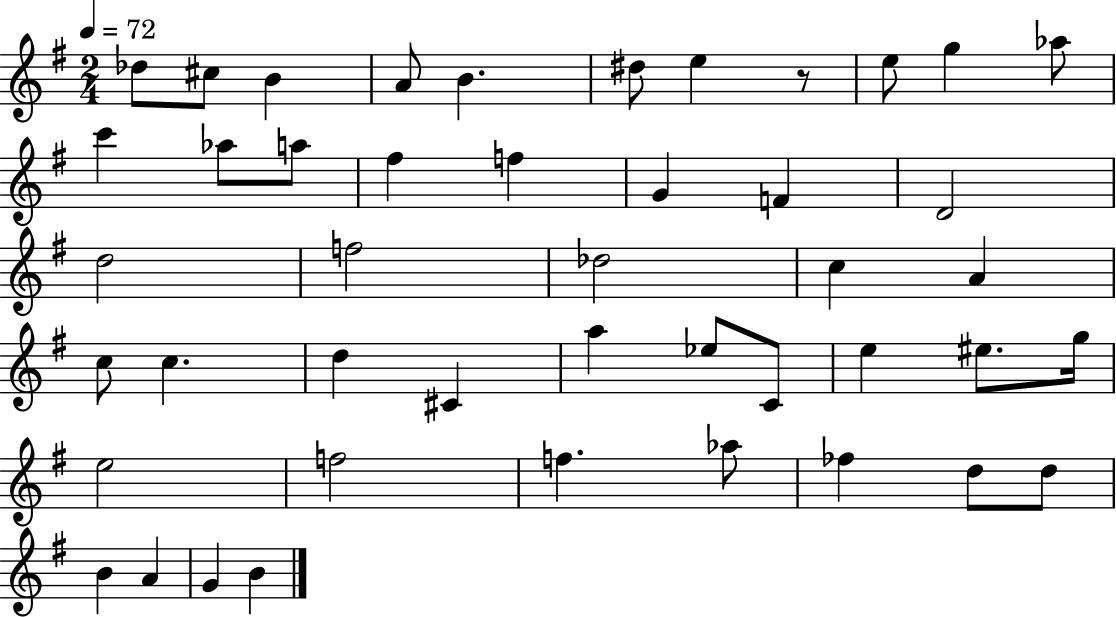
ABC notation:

X:1
T:
M:2/4
L:1/8
Q:1/4=72
K:G
_d ^c B2 | A B3 | ^d e2 z | e g2 _a |
c'2 _a =a | f2 =f2 | G2 =F2 | D4 |
d4 | =f4 | _d4 | c2 A2 |
c c3 | d2 ^C2 | a2 _e C | e2 ^e3/2 g/2 |
e4 | =f4 | =f3 _a | _f2 d d |
B2 A2 | G2 B2 |]